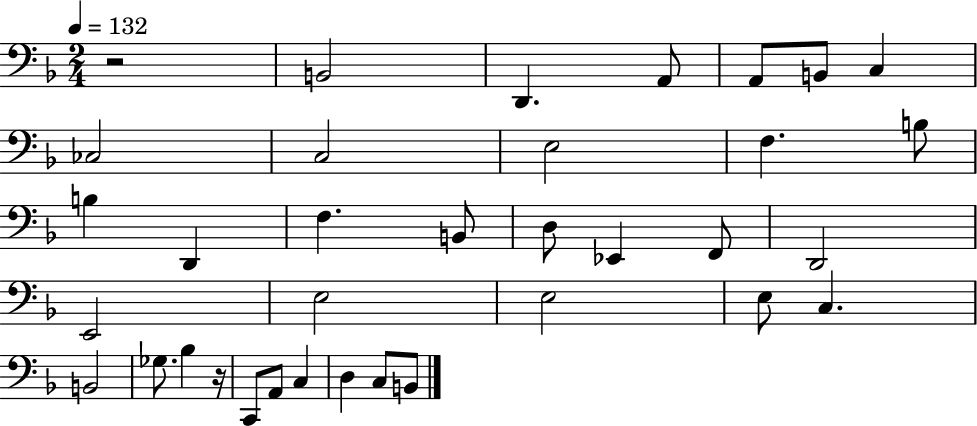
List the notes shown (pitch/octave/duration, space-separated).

R/h B2/h D2/q. A2/e A2/e B2/e C3/q Cb3/h C3/h E3/h F3/q. B3/e B3/q D2/q F3/q. B2/e D3/e Eb2/q F2/e D2/h E2/h E3/h E3/h E3/e C3/q. B2/h Gb3/e. Bb3/q R/s C2/e A2/e C3/q D3/q C3/e B2/e